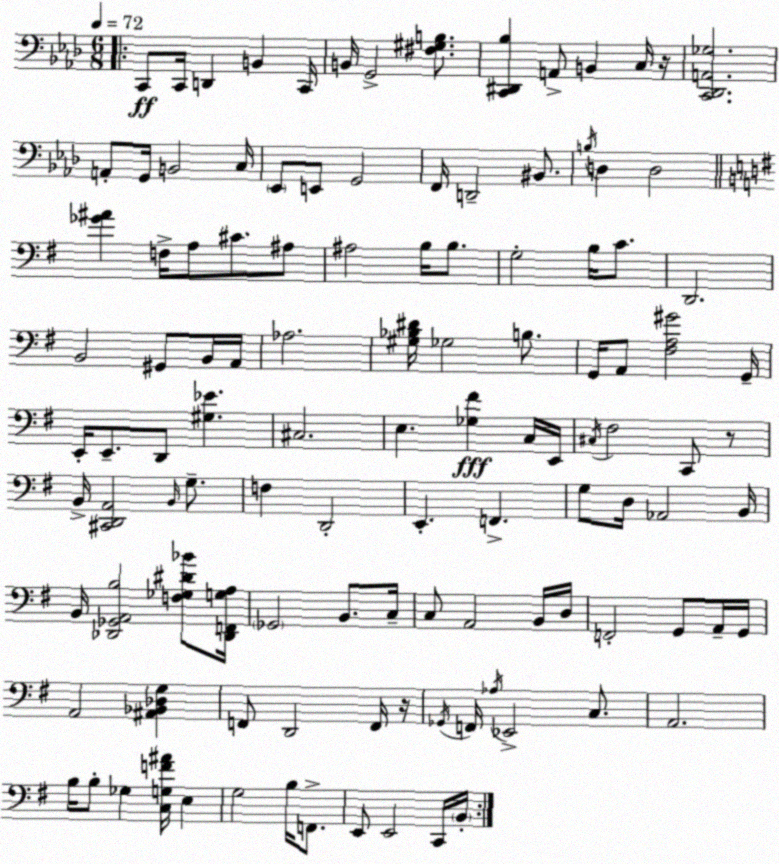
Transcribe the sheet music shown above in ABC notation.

X:1
T:
M:6/8
L:1/8
Q:1/4=72
K:Fm clef=bass
|: !ff!C,, C,,/2 =D,,2 =B,,2 C,,/2 | =B,,/2 !accent!G,,4 [^F,^G,=B,]3/2 | [C,,^D,,B,]2 !accent!=A,, =B,,2 C,/2 z/2 | [C,,D,,=A,,_G,]6 |
.=A,, G,,/2 =B,,4 C,/2 | E,, =E,, G,,4 | F,,/2 !tenuto!=D,,4 ^B,,3/2 | {/=B,/2} =D,2 =D,4 ||
K:Em clef=bass
[_G^A]2 !accent!=F,/2 =A, ^C3/2 ^A, | ^A,4 B,/2 B,3/2 | .G,4 B,/2 C3/2 | D,,6 |
B,,4 ^G,, B,,/2 A,,/2 | _A,6 | [^G,_B,^D]/2 _G,4 =B,3/2 | G,,/2 A,, [F,A,^G]4 !tenuto!=G,,/2 |
.E,,/2 !tenuto!E,,3/2 D,, [^G,_E]3 | ^C,6 | E,3 !fff![_G,F]2 C,/2 E,,/2 | {/^C,/2} F,4 =C,, z |
!accent!B,,/2 [^C,,D,,A,,]4 {B,,/2} !tenuto!G,3/2 | =F,2 .D,,4 | .E,,3 !accent!=F,,3 | G, D,/2 _A,,4 B,,/2 |
B,,/2 [_D,,_G,,A,,B,]4 [=F,_G,^D_B] [_D,,=F,,=G,A,]/2 | _G,,4 B,,3/2 !tenuto!C,/2 | C, A,,4 B,,/2 D,/2 | .=F,,4 G,, !tenuto!A,,/2 G,,/2 |
A,,4 [^A,,_B,,_D,G,]2 | =F,, D,,4 =F,,/2 z/2 | {/_G,,/2} =F,,/2 {/_A,/2} !accent!_E,,4 C,3/2 | A,,6 |
B,/2 .B, _G,2 [C,=G,=F^A]/2 E,2 | G,4 B,/2 !accent!=F,,3/2 | E,, E,,4 C,,/2 .B,,/2 :|